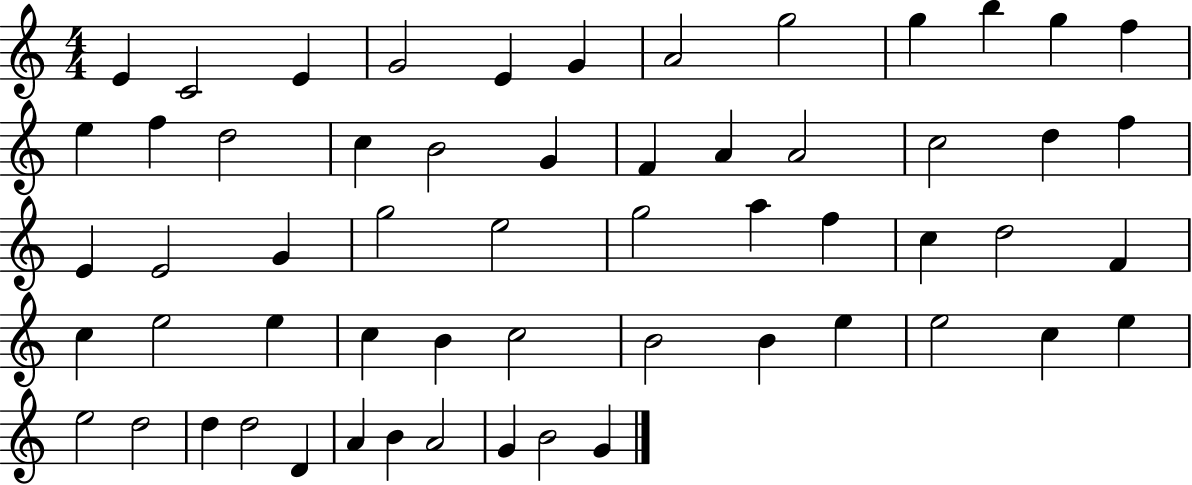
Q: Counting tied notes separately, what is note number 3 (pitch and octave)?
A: E4